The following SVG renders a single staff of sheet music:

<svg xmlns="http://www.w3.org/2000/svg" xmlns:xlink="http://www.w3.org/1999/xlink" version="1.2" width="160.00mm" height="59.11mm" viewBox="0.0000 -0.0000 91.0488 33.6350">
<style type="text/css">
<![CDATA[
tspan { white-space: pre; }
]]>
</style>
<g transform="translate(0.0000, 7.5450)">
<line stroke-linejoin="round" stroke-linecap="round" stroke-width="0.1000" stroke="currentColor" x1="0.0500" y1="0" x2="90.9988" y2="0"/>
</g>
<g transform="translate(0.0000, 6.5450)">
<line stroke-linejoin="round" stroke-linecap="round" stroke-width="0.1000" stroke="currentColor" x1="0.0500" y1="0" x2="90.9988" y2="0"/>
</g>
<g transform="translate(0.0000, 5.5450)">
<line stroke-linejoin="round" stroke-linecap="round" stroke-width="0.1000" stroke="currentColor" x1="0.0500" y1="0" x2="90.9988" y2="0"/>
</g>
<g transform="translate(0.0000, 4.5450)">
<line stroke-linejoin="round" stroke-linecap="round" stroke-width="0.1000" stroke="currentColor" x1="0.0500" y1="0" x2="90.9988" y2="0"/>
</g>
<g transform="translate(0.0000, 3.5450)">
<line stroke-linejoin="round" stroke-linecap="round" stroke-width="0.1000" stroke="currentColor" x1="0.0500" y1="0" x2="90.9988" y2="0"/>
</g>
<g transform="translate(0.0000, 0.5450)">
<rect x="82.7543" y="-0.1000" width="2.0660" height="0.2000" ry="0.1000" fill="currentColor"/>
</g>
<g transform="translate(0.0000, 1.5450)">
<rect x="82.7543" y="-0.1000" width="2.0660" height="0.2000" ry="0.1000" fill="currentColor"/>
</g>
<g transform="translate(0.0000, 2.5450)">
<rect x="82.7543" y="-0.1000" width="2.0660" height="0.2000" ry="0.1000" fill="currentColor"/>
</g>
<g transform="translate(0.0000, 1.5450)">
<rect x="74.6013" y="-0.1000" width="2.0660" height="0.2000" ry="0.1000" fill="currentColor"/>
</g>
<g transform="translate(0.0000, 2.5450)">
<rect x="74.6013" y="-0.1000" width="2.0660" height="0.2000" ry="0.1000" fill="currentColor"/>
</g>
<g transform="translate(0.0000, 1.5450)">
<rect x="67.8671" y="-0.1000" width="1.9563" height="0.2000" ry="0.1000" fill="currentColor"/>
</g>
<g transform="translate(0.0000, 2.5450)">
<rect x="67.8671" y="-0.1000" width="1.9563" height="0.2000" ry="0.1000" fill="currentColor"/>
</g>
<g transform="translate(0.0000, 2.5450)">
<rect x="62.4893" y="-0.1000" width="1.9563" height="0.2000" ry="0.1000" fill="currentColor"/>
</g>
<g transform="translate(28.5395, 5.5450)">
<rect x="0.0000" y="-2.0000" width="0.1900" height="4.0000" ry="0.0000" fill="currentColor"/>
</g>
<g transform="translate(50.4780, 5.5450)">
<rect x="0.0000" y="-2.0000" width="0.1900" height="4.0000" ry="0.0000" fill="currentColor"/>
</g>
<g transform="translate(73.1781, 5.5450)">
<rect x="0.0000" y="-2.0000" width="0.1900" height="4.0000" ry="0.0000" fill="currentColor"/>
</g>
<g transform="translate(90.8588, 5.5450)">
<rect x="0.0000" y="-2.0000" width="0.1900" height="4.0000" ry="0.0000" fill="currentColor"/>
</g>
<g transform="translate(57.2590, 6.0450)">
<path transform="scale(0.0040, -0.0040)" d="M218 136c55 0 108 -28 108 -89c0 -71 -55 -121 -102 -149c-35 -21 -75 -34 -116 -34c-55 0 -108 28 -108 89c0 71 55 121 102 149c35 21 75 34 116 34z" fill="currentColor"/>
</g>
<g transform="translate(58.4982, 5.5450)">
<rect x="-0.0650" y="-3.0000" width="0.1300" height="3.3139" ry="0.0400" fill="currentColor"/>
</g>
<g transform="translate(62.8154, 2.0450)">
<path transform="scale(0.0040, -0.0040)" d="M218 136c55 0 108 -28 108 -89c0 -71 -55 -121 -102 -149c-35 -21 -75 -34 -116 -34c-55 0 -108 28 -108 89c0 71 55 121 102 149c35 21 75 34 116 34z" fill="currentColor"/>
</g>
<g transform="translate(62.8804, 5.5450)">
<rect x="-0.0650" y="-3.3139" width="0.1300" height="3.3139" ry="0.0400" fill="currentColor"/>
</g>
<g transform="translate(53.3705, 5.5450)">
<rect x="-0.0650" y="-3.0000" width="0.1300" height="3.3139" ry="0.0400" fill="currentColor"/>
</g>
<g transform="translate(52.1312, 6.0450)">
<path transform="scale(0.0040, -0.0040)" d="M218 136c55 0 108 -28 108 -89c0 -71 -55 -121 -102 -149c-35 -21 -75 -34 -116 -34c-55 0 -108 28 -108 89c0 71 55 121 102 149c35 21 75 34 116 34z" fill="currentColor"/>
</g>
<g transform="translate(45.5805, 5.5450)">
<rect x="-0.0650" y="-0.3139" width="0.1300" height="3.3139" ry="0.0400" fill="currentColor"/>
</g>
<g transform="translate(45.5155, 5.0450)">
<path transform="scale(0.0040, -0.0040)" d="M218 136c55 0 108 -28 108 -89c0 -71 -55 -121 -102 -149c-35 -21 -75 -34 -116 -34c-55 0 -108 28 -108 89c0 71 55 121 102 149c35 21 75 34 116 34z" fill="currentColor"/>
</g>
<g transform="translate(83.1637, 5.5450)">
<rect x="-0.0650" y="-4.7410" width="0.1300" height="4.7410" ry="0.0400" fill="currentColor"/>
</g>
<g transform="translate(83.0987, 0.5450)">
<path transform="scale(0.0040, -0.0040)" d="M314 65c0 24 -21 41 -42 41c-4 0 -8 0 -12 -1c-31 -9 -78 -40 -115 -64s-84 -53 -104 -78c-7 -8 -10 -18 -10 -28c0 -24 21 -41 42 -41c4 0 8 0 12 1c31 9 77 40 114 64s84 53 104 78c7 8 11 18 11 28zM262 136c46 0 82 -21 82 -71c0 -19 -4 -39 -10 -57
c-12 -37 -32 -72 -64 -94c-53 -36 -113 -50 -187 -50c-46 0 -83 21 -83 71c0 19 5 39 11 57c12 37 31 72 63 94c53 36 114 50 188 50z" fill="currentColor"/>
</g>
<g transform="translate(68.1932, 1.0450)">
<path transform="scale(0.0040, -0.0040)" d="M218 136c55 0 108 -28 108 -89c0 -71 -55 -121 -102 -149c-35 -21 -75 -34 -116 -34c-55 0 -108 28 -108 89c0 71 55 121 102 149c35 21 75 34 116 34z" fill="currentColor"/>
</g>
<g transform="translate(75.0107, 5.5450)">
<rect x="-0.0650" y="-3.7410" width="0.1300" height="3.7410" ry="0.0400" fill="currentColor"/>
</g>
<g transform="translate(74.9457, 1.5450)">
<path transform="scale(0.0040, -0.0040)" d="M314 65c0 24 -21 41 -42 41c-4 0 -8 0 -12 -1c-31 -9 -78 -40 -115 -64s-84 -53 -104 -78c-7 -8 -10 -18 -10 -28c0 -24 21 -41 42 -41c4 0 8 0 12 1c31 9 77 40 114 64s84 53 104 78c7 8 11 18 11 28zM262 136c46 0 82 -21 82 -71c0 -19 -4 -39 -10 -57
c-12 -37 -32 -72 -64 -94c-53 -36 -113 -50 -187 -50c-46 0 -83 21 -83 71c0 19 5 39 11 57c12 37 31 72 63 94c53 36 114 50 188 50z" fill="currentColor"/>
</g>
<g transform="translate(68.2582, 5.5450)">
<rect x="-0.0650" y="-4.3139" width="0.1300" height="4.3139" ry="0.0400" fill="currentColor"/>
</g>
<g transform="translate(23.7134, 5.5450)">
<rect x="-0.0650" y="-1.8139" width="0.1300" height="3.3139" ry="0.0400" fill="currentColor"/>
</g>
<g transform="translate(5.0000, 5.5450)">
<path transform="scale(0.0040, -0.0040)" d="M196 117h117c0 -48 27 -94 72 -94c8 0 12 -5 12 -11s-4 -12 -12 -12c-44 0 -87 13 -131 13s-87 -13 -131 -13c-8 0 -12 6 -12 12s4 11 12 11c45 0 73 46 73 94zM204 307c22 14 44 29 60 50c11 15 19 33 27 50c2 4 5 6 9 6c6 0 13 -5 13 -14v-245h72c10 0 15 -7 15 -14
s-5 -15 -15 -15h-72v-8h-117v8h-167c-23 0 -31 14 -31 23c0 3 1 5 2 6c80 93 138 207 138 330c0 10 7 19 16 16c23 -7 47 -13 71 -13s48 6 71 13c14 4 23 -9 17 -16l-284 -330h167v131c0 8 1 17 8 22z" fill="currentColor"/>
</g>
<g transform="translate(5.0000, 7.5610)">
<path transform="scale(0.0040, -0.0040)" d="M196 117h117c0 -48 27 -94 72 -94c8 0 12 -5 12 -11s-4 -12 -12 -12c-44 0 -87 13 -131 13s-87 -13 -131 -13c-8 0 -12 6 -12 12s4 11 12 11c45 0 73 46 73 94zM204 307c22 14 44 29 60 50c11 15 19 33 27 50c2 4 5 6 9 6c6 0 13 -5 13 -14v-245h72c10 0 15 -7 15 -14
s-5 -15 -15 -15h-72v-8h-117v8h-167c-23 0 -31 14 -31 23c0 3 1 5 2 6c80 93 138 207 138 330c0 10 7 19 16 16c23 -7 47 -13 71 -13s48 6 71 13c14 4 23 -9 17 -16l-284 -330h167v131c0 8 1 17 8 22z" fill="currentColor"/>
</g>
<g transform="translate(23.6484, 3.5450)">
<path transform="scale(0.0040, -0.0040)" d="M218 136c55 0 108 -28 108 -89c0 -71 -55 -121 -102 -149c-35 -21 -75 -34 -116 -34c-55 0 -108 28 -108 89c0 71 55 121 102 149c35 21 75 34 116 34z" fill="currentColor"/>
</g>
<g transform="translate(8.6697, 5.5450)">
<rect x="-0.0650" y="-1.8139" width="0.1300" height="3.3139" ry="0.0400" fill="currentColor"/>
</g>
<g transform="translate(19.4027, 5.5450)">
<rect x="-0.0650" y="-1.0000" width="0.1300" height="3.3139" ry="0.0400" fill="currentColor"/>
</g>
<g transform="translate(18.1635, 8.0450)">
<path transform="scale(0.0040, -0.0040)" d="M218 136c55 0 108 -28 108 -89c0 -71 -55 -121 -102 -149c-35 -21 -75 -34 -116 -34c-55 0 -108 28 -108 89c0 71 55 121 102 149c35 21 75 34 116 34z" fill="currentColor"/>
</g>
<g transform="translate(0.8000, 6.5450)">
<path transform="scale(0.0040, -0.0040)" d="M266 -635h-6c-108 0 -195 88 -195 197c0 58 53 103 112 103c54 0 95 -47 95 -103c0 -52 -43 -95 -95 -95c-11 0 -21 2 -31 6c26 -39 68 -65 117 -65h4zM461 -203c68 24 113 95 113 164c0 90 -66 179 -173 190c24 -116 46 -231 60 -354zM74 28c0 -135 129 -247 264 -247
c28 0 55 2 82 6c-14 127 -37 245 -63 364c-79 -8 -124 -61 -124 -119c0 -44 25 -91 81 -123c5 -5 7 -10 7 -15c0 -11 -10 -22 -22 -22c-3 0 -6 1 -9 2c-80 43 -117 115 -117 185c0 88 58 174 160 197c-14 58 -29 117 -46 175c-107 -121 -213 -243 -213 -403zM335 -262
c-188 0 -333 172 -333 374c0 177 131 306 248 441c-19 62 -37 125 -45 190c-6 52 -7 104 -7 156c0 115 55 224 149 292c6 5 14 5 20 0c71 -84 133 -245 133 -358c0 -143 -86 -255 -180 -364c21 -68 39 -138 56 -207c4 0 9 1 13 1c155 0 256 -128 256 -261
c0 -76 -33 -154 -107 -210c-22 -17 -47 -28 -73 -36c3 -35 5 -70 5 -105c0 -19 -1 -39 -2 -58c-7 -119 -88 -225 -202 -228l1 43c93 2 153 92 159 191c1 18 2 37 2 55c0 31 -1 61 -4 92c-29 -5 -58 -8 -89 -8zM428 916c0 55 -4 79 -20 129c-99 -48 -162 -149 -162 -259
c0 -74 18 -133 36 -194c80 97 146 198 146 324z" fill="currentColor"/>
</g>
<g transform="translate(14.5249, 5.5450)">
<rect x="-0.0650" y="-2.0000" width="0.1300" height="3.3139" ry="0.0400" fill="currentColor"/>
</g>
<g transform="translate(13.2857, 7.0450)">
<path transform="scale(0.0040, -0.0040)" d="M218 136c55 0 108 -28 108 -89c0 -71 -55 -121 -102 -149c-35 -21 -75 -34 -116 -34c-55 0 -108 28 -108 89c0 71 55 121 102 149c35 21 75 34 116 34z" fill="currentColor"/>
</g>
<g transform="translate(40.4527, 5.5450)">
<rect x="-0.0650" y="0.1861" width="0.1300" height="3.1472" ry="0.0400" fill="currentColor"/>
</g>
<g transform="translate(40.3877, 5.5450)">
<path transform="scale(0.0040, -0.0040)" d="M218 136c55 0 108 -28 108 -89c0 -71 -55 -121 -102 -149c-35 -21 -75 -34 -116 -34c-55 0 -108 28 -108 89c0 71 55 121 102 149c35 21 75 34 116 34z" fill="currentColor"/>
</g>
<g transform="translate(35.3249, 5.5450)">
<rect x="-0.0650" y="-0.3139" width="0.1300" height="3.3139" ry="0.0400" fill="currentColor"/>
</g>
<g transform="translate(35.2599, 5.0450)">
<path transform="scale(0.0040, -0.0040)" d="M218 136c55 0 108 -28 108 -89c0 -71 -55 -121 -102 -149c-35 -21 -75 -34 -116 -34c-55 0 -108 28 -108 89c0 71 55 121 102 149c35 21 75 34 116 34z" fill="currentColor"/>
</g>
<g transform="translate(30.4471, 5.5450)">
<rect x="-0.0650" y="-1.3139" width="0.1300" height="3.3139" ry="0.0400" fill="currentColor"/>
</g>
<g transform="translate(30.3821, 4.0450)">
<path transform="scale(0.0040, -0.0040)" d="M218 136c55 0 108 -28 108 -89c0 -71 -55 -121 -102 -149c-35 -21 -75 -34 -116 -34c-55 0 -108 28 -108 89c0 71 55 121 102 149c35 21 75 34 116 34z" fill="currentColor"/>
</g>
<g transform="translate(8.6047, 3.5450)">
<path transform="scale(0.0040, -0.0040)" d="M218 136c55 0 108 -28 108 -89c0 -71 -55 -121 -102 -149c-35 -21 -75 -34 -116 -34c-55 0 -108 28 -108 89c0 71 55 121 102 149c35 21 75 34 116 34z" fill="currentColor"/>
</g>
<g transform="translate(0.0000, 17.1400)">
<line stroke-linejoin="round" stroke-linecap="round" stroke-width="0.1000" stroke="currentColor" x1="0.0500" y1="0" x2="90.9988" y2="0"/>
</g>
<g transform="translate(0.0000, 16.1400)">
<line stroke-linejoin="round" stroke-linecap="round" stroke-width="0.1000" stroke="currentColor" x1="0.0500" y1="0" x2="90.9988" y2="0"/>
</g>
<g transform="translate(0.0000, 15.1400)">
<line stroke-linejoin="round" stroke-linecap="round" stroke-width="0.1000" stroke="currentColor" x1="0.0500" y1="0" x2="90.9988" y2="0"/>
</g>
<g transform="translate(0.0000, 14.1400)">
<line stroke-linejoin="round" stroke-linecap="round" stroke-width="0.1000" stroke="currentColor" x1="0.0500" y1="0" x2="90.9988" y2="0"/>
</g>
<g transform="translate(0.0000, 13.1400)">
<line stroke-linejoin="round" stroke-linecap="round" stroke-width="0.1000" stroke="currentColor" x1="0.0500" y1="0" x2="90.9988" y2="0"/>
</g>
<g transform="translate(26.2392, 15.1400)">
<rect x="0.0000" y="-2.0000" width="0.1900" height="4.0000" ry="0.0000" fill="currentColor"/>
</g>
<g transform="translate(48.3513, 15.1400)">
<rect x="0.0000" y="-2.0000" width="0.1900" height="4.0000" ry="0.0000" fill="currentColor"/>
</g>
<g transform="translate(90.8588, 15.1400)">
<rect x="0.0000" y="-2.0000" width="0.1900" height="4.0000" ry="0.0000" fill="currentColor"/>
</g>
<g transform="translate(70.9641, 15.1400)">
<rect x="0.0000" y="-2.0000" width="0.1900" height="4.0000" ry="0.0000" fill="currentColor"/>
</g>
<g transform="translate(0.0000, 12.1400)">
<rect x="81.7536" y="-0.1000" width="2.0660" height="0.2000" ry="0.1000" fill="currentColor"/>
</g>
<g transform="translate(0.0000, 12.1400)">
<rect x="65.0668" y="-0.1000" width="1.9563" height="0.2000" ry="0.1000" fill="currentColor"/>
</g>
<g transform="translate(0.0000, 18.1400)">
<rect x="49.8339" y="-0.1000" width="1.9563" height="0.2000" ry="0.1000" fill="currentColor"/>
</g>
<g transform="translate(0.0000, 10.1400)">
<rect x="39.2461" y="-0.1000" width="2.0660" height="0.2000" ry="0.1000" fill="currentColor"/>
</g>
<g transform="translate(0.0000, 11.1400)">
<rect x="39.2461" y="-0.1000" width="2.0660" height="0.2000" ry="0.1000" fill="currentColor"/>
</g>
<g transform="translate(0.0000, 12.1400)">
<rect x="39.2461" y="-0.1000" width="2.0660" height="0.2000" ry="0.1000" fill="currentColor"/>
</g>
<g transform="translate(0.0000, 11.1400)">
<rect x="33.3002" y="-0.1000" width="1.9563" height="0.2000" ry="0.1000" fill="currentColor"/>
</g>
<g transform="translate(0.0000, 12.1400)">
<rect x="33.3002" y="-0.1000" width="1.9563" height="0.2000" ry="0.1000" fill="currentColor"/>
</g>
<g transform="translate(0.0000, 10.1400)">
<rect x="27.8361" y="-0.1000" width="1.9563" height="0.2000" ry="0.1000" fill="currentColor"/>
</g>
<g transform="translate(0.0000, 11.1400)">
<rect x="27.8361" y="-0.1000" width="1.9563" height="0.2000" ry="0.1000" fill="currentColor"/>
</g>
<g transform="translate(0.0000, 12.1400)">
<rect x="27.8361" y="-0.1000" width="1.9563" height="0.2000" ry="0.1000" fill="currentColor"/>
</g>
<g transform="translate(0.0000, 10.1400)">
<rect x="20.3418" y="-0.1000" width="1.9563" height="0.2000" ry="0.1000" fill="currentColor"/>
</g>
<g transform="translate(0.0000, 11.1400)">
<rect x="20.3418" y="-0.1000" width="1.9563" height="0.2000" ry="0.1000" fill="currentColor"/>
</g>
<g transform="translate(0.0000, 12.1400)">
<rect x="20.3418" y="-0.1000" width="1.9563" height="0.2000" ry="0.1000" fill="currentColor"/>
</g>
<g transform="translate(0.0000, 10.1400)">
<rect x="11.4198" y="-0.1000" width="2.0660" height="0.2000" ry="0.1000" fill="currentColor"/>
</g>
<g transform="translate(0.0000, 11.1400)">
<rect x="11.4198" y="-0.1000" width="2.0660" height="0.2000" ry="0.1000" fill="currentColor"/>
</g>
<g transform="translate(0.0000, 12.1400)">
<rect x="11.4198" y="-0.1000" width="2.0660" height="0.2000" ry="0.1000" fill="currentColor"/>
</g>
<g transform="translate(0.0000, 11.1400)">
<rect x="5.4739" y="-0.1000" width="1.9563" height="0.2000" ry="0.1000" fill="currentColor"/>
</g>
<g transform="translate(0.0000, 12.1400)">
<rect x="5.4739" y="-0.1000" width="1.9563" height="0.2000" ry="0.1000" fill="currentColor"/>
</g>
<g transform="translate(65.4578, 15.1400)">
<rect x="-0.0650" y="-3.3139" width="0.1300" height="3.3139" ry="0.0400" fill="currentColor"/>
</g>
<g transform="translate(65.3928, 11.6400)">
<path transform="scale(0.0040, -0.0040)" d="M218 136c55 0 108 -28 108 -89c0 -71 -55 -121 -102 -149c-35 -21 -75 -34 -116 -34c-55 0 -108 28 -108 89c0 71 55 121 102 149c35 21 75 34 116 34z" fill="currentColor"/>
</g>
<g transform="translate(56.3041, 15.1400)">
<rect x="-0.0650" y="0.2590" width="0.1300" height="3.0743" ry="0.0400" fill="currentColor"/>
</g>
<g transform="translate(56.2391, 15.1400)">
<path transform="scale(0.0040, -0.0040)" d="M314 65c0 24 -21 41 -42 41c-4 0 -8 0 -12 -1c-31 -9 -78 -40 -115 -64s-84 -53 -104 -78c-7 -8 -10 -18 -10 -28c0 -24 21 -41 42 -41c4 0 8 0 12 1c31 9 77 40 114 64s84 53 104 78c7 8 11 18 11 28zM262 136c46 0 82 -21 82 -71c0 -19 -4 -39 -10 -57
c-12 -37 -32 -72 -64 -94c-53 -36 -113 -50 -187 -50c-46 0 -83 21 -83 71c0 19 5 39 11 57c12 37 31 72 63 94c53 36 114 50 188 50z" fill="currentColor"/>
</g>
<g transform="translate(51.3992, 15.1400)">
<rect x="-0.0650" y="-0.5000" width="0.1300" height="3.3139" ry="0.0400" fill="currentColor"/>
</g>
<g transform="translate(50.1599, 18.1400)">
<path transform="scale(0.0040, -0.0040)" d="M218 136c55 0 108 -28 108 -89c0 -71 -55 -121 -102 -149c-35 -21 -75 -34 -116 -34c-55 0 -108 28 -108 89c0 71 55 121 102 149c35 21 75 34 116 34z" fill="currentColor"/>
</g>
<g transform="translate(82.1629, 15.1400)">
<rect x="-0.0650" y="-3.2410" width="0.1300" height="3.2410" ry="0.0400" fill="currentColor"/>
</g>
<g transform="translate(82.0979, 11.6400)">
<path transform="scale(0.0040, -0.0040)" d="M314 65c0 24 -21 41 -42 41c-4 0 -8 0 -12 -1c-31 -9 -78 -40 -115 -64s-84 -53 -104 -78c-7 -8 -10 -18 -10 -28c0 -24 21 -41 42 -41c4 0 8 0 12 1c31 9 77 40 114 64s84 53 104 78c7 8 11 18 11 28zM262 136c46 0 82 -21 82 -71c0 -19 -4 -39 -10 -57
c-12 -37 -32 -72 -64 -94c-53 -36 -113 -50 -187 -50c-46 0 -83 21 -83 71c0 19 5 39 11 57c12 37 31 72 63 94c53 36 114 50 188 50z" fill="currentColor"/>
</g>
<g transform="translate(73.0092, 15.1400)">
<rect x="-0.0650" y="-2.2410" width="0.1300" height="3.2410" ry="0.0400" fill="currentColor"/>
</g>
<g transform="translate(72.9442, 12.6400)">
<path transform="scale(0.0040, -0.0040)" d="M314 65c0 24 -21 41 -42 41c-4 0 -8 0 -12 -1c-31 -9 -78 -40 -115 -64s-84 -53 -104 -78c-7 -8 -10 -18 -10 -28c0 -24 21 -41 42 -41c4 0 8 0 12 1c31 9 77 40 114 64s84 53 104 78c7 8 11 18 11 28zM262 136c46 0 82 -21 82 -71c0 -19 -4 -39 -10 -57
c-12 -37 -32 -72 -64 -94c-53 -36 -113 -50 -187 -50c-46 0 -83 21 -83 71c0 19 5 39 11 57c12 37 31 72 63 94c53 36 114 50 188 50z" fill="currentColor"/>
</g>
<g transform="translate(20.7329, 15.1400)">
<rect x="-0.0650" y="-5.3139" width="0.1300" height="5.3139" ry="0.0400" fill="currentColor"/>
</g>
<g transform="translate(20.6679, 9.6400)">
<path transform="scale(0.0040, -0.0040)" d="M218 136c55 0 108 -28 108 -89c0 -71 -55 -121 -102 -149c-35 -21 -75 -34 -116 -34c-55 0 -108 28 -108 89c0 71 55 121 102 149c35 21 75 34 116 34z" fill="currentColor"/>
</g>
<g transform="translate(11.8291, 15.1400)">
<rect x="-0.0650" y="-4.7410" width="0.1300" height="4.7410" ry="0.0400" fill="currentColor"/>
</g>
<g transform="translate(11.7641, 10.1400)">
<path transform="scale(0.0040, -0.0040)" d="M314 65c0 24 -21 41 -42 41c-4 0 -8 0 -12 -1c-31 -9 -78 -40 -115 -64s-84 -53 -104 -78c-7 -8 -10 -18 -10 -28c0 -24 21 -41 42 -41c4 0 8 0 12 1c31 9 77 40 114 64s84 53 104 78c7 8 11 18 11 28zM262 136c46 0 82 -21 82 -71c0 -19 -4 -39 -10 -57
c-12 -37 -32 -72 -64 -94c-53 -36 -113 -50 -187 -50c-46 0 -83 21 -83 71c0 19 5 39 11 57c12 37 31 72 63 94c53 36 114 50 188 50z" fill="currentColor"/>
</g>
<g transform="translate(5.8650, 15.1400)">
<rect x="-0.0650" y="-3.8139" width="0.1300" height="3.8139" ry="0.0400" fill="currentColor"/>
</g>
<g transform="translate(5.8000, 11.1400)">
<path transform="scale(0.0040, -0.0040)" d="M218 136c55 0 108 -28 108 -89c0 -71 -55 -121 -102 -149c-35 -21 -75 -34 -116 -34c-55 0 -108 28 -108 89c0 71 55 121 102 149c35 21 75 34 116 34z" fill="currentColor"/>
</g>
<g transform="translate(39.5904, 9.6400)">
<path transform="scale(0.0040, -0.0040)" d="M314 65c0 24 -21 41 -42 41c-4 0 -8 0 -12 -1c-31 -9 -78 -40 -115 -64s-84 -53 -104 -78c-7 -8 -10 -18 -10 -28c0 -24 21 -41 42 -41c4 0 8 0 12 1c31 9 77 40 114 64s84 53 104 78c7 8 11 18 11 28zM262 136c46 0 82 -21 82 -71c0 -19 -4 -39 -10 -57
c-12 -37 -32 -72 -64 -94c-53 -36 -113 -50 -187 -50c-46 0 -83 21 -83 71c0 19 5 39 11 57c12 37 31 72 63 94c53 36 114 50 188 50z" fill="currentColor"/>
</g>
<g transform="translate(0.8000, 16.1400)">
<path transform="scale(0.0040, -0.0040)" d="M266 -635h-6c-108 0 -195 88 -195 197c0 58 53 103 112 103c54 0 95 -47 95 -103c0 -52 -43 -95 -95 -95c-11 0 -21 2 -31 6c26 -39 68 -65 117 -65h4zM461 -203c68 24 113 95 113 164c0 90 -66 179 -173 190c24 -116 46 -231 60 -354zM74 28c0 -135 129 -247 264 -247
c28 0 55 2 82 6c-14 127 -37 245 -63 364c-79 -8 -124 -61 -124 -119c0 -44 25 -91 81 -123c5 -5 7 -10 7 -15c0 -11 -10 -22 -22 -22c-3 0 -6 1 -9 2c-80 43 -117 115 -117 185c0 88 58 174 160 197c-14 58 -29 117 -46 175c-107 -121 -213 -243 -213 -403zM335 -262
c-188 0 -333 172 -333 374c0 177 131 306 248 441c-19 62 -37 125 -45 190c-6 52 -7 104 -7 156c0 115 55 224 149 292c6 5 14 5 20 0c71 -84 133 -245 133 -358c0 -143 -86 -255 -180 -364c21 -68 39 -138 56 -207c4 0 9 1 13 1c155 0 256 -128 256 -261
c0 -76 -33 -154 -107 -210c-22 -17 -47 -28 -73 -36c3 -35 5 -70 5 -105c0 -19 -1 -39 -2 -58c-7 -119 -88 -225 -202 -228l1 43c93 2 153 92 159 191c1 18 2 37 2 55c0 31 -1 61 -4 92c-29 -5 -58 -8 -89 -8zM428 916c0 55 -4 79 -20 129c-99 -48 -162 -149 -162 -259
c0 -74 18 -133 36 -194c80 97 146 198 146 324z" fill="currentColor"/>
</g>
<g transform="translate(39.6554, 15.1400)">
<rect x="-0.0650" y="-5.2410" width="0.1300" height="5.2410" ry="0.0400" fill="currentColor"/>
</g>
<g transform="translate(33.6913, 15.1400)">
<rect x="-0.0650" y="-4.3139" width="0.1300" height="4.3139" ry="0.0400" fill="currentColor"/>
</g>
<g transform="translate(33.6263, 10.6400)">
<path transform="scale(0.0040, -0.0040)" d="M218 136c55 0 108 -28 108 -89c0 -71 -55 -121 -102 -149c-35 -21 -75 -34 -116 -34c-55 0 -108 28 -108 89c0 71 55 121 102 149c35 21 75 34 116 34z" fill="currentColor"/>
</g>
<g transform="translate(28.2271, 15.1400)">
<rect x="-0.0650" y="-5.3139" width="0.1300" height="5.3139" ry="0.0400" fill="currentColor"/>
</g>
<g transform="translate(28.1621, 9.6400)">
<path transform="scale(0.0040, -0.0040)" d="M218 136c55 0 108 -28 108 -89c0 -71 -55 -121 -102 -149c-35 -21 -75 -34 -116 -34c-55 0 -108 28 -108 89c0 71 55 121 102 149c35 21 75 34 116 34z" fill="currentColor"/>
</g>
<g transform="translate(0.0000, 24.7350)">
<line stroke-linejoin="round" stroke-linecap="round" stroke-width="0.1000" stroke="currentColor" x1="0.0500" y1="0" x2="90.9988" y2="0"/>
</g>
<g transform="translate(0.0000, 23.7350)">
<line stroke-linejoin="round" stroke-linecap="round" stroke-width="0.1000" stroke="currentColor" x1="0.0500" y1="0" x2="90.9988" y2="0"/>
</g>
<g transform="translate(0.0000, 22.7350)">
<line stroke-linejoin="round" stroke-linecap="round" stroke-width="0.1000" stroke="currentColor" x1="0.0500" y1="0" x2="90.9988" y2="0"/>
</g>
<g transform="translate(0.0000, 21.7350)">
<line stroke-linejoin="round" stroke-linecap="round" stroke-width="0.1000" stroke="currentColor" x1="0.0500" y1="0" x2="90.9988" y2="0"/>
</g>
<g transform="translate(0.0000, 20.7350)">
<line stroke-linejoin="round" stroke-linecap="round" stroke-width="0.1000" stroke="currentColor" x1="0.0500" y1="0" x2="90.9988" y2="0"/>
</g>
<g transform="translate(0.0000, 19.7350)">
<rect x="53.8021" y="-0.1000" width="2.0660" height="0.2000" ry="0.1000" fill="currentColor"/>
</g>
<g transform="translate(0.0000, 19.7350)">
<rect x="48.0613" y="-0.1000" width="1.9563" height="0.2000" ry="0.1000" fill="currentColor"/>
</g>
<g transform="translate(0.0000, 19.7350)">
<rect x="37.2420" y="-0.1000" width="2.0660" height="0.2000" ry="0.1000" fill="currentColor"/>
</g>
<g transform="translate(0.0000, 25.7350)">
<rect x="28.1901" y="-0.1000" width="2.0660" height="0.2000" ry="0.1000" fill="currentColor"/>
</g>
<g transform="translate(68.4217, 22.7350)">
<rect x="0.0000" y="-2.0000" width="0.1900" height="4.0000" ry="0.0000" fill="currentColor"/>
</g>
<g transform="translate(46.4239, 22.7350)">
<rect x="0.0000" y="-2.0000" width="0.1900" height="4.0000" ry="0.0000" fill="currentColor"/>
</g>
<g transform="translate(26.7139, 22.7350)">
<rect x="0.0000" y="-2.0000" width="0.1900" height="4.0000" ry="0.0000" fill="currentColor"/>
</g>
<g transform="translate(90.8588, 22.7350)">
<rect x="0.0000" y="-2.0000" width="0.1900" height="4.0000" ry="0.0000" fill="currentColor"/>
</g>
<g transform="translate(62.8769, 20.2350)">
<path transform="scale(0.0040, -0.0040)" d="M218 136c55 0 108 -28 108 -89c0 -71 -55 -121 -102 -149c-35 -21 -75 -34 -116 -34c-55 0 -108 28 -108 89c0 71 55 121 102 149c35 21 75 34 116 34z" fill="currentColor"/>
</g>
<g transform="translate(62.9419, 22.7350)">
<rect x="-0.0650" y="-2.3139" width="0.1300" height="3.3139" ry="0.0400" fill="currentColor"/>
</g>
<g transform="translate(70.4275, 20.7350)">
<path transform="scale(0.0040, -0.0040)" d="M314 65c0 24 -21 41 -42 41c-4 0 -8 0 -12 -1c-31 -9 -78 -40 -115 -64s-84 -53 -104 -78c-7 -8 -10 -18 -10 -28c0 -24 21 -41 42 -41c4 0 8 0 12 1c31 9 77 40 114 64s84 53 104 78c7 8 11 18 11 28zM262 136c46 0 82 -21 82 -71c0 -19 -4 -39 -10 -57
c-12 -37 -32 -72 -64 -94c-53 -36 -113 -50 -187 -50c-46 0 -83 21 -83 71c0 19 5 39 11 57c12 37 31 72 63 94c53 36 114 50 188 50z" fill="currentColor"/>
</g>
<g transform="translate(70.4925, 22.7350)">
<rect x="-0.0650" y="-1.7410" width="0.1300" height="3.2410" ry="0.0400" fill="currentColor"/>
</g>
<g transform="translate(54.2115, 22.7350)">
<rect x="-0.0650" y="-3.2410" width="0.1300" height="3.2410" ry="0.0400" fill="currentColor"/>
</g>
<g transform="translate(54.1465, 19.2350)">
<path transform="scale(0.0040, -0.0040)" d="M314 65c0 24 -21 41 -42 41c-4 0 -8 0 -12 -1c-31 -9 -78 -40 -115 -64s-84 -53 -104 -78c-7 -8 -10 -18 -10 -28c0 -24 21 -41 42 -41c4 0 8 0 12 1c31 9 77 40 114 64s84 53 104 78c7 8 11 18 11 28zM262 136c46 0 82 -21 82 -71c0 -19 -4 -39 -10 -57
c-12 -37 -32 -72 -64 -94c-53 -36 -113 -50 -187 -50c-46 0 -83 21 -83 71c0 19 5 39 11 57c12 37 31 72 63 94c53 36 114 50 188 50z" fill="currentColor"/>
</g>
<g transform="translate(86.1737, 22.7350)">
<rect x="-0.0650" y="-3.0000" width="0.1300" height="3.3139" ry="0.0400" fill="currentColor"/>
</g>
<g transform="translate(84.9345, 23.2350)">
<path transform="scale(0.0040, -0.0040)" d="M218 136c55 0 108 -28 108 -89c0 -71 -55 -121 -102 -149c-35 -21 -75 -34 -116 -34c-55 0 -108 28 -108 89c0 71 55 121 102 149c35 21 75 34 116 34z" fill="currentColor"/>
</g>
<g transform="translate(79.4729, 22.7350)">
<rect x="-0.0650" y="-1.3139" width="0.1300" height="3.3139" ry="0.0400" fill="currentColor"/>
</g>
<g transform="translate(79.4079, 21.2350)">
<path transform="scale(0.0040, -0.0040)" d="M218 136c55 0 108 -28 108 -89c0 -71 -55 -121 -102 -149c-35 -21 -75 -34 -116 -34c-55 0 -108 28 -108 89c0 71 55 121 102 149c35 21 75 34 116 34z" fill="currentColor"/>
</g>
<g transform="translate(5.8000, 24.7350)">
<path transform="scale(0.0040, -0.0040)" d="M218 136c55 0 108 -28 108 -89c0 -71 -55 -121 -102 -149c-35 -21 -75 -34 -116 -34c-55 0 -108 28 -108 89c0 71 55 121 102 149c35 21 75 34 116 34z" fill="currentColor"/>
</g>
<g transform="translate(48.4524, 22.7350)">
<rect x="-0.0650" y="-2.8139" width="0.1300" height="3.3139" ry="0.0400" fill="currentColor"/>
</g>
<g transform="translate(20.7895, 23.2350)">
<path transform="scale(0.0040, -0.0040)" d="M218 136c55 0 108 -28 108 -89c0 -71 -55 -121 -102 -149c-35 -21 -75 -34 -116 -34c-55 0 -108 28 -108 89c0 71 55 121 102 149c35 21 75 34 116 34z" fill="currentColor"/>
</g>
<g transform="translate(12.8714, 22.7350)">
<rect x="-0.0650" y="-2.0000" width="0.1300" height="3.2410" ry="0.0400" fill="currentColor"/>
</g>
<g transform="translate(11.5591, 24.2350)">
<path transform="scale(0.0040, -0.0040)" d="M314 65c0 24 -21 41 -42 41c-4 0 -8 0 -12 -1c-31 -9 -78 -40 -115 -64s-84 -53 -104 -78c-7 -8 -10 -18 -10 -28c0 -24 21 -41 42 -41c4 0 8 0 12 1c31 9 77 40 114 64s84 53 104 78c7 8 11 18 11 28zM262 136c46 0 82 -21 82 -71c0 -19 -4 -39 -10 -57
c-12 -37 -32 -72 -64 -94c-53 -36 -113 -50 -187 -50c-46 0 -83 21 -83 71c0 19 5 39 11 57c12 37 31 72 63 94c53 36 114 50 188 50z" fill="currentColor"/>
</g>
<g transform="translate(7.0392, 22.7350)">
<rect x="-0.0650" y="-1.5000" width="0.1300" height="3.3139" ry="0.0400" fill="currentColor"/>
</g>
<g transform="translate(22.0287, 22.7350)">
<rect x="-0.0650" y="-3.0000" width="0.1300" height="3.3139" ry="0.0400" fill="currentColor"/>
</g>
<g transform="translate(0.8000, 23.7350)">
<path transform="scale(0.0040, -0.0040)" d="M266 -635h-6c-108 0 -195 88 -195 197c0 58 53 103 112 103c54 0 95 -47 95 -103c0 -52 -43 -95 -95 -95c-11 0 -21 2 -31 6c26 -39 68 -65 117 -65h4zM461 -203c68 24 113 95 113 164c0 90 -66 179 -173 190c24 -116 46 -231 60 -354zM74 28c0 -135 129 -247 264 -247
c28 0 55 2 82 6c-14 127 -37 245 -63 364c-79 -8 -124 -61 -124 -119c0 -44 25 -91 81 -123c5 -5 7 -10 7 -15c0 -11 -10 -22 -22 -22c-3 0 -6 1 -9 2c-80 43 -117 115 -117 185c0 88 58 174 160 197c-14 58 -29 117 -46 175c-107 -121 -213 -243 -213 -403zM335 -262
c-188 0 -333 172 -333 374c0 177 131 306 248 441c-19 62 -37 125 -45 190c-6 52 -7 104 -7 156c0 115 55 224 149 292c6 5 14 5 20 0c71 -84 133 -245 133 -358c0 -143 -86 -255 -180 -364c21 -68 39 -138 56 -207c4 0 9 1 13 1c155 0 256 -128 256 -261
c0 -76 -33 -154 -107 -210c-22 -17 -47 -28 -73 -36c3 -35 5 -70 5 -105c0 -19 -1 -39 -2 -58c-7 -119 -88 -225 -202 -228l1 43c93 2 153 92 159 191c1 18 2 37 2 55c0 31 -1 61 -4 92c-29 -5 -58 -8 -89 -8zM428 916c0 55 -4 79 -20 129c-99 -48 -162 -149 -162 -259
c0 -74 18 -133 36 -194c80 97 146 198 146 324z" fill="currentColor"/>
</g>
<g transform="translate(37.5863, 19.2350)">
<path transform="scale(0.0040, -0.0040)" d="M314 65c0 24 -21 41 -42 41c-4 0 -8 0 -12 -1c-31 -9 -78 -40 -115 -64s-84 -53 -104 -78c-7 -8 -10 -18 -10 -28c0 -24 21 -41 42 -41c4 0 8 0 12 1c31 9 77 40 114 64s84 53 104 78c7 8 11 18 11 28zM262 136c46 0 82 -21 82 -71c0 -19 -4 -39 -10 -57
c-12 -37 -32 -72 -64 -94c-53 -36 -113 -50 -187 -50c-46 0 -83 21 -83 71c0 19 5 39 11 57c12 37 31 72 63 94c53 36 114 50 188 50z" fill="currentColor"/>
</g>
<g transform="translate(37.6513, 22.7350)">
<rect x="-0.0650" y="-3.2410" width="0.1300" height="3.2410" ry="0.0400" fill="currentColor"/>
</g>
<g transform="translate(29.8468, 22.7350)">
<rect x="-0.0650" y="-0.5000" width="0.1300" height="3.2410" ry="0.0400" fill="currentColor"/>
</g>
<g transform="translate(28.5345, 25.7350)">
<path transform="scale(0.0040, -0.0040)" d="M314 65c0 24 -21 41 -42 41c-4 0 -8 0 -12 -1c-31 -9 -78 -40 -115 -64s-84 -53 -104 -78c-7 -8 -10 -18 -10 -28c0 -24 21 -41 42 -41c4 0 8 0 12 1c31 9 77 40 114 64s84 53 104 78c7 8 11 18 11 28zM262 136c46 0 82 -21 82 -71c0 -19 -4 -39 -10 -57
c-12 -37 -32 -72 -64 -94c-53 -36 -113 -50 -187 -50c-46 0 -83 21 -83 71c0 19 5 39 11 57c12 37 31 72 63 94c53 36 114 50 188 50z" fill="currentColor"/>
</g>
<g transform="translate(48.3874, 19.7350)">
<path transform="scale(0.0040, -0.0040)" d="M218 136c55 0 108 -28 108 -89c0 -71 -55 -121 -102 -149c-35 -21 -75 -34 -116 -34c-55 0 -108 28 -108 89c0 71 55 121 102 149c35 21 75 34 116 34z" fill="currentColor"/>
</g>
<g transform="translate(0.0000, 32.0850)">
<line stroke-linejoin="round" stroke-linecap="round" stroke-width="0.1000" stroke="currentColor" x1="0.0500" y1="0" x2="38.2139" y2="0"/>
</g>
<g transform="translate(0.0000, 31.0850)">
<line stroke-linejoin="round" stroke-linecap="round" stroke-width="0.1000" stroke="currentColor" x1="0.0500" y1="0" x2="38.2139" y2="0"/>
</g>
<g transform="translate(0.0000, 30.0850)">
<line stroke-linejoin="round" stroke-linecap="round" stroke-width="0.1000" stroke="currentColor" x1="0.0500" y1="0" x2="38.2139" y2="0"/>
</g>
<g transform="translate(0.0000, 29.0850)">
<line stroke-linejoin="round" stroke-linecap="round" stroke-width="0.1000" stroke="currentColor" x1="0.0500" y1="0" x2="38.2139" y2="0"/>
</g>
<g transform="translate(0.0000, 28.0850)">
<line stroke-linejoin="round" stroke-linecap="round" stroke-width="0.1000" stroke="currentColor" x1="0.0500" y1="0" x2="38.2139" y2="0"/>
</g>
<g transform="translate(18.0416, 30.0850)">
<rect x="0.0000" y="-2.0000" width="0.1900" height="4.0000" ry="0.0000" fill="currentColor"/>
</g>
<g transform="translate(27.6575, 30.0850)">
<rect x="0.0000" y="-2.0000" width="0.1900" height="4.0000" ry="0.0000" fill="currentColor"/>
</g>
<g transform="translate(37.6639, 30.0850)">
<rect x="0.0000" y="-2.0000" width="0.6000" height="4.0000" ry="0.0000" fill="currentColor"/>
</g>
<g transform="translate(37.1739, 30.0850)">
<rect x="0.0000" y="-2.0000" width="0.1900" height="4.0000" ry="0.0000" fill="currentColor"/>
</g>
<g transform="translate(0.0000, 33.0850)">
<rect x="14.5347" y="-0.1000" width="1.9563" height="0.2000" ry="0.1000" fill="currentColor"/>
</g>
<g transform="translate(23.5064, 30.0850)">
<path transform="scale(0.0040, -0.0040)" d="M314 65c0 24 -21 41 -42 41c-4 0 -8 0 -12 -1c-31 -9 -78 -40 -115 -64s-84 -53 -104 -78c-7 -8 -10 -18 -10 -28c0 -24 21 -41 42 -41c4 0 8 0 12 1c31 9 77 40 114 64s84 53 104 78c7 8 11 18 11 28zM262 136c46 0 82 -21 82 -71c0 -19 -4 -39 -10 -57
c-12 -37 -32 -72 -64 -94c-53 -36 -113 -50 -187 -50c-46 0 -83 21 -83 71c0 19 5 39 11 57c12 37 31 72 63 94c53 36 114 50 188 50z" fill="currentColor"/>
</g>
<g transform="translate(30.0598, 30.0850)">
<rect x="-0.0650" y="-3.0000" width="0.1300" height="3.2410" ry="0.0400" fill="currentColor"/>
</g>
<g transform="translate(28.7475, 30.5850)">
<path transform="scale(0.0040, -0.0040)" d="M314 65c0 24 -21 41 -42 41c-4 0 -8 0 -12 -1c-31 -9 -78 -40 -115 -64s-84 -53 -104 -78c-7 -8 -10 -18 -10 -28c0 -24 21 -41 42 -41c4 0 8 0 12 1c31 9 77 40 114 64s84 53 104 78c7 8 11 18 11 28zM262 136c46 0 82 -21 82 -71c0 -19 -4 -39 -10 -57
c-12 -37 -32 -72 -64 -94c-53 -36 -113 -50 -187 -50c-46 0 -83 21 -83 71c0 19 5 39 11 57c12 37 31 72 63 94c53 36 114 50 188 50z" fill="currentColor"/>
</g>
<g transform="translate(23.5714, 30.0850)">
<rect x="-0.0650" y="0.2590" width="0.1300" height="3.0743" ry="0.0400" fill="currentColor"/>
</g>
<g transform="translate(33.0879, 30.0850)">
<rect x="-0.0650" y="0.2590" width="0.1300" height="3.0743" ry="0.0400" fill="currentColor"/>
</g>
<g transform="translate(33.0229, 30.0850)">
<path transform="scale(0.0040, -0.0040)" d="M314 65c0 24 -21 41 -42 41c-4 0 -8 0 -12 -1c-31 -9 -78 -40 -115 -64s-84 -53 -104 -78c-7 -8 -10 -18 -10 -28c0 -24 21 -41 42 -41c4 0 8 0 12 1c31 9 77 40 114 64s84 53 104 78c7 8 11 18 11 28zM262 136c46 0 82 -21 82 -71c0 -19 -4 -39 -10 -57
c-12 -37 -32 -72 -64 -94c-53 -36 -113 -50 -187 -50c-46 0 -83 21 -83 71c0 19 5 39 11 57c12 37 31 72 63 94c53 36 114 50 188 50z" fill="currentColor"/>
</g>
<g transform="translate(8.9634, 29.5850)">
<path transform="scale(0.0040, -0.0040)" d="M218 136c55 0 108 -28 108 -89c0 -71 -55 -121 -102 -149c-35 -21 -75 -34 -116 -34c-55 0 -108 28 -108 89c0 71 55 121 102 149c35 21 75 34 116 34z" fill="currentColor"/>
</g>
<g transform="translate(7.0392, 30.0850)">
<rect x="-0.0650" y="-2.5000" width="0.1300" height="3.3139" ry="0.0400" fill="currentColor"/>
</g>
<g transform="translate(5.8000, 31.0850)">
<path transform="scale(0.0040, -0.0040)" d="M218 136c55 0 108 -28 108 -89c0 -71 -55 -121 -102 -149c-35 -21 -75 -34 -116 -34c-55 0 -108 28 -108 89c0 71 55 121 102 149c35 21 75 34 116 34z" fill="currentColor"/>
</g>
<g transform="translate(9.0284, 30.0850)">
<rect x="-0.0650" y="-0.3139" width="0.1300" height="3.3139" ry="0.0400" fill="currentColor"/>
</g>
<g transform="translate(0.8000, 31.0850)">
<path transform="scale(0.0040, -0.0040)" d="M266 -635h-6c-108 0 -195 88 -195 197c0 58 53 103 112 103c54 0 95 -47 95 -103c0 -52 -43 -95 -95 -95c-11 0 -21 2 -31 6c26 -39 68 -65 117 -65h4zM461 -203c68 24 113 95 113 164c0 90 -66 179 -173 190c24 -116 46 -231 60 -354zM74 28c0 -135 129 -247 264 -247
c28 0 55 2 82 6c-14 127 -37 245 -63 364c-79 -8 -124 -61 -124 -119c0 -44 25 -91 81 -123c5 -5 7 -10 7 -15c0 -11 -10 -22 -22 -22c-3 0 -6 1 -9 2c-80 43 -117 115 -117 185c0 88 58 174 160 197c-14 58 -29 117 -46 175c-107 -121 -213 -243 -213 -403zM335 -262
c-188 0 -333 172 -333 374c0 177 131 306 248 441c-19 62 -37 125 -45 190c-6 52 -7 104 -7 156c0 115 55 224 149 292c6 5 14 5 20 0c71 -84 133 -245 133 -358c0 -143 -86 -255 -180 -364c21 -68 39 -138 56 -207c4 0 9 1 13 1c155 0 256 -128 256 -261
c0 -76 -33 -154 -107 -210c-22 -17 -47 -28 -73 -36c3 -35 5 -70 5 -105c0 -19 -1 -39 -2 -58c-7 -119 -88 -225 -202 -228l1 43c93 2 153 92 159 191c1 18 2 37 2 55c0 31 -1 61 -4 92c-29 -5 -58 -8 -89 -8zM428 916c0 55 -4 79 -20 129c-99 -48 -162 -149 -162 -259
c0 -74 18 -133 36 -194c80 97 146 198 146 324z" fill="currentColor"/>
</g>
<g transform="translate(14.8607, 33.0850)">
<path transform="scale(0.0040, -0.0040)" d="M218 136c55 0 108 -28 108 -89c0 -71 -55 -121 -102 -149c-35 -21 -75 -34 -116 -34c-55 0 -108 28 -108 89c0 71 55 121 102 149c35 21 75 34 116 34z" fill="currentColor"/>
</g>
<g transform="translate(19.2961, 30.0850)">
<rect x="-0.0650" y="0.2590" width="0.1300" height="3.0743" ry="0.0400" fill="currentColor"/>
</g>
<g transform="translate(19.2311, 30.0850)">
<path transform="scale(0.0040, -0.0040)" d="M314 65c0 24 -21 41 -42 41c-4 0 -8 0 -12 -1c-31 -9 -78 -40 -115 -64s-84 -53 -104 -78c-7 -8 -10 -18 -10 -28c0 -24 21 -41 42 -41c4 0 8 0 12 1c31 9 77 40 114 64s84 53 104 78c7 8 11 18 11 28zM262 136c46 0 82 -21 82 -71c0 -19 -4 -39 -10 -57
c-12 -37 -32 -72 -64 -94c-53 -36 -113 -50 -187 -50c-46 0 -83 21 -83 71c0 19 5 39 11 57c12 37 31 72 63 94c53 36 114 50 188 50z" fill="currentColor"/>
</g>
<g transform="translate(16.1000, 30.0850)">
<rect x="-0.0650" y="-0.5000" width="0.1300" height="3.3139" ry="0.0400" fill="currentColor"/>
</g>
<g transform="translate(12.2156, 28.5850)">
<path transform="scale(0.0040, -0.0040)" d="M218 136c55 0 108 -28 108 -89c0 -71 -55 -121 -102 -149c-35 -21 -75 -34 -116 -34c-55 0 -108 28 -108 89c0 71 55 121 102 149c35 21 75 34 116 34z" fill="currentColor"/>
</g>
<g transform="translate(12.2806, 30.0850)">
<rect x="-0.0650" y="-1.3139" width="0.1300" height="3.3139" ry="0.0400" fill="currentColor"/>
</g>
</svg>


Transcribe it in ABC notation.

X:1
T:
M:4/4
L:1/8
K:C
f2 F2 D2 f2 | e2 c2 B2 c2 | A2 A2 b2 d'2 | c'4 e'4 |
c'2 e'4 f'2 | f'2 d'2 f'4 | C2 B4 b2 | g4 b4 |
E2 F4 A2 | C4 b4 | a2 b4 g2 | f4 e2 A2 |
G2 c2 e2 C2 | B4 B4 | A4 B4 |]